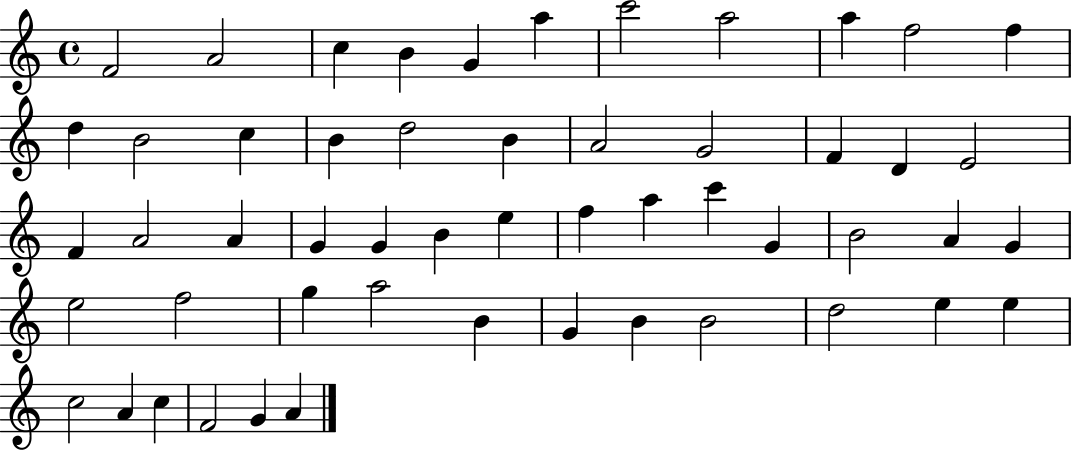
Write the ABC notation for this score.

X:1
T:
M:C
L:1/8
K:C
F4 A4 | c2 B2 G2 a2 | c'4 a4 | a2 f4 f2 |
d2 B4 c2 | B2 d4 B2 | A4 G4 | F2 D2 E4 |
F2 A4 A2 | G2 G2 B2 e2 | f2 a2 c'2 G2 | B4 A2 G2 |
e4 f4 | g2 a4 B2 | G2 B2 B4 | d4 e2 e2 |
c4 A2 c2 | F4 G2 A2 |]